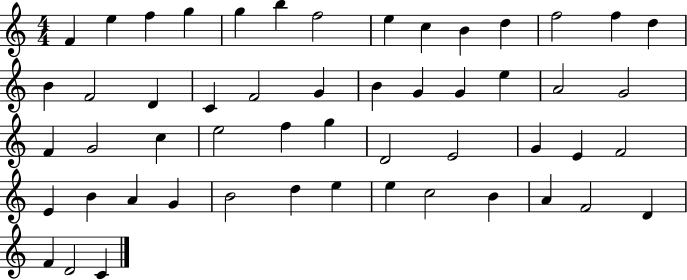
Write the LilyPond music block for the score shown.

{
  \clef treble
  \numericTimeSignature
  \time 4/4
  \key c \major
  f'4 e''4 f''4 g''4 | g''4 b''4 f''2 | e''4 c''4 b'4 d''4 | f''2 f''4 d''4 | \break b'4 f'2 d'4 | c'4 f'2 g'4 | b'4 g'4 g'4 e''4 | a'2 g'2 | \break f'4 g'2 c''4 | e''2 f''4 g''4 | d'2 e'2 | g'4 e'4 f'2 | \break e'4 b'4 a'4 g'4 | b'2 d''4 e''4 | e''4 c''2 b'4 | a'4 f'2 d'4 | \break f'4 d'2 c'4 | \bar "|."
}